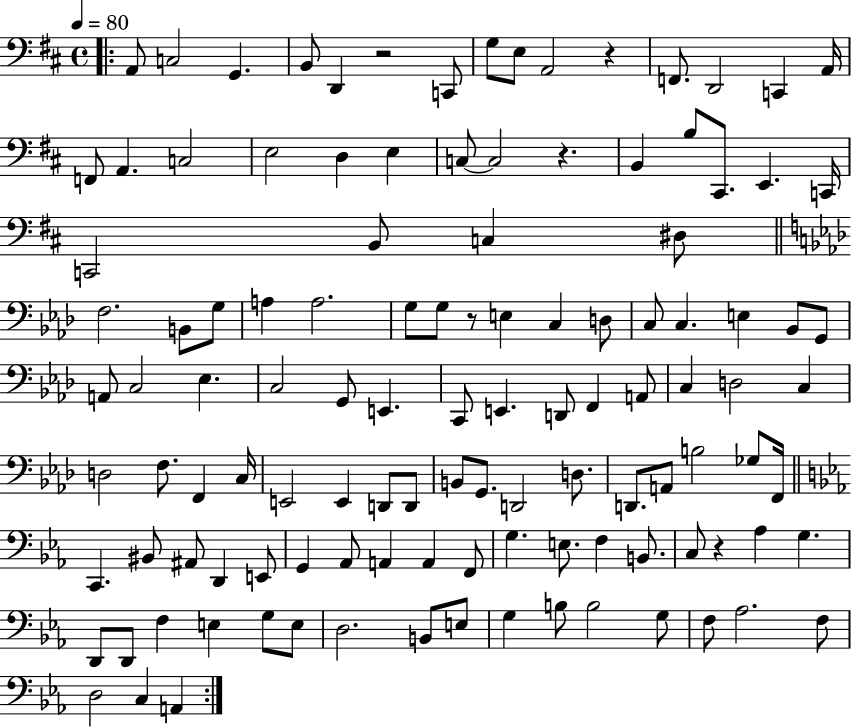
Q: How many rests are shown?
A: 5